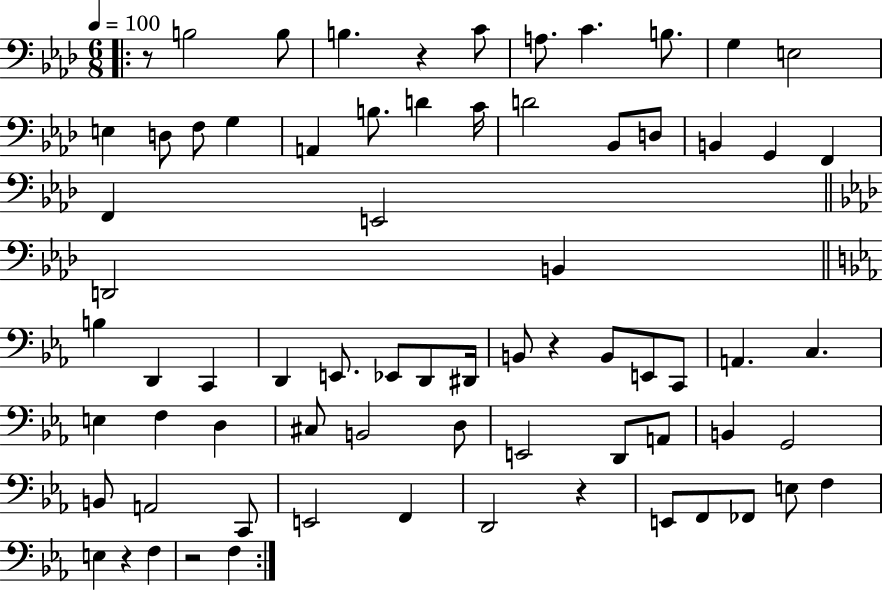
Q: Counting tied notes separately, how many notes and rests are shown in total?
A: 72